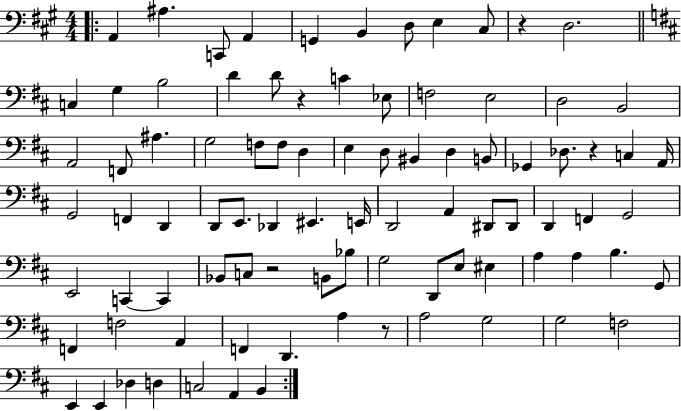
{
  \clef bass
  \numericTimeSignature
  \time 4/4
  \key a \major
  \repeat volta 2 { \bar ".|:" a,4 ais4. c,8 a,4 | g,4 b,4 d8 e4 cis8 | r4 d2. | \bar "||" \break \key d \major c4 g4 b2 | d'4 d'8 r4 c'4 ees8 | f2 e2 | d2 b,2 | \break a,2 f,8 ais4. | g2 f8 f8 d4 | e4 d8 bis,4 d4 b,8 | ges,4 des8. r4 c4 a,16 | \break g,2 f,4 d,4 | d,8 e,8. des,4 eis,4. e,16 | d,2 a,4 dis,8 dis,8 | d,4 f,4 g,2 | \break e,2 c,4~ c,4 | bes,8 c8 r2 b,8 bes8 | g2 d,8 e8 eis4 | a4 a4 b4. g,8 | \break f,4 f2 a,4 | f,4 d,4. a4 r8 | a2 g2 | g2 f2 | \break e,4 e,4 des4 d4 | c2 a,4 b,4 | }
}